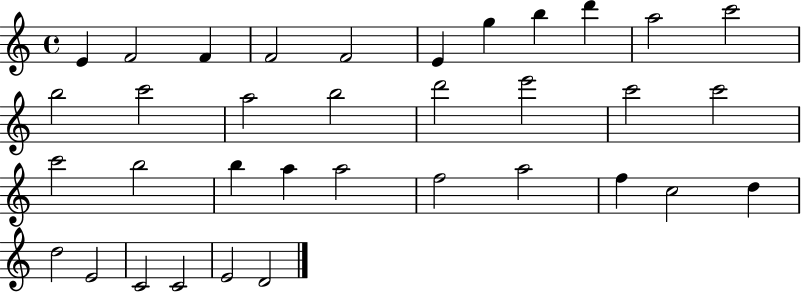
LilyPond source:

{
  \clef treble
  \time 4/4
  \defaultTimeSignature
  \key c \major
  e'4 f'2 f'4 | f'2 f'2 | e'4 g''4 b''4 d'''4 | a''2 c'''2 | \break b''2 c'''2 | a''2 b''2 | d'''2 e'''2 | c'''2 c'''2 | \break c'''2 b''2 | b''4 a''4 a''2 | f''2 a''2 | f''4 c''2 d''4 | \break d''2 e'2 | c'2 c'2 | e'2 d'2 | \bar "|."
}